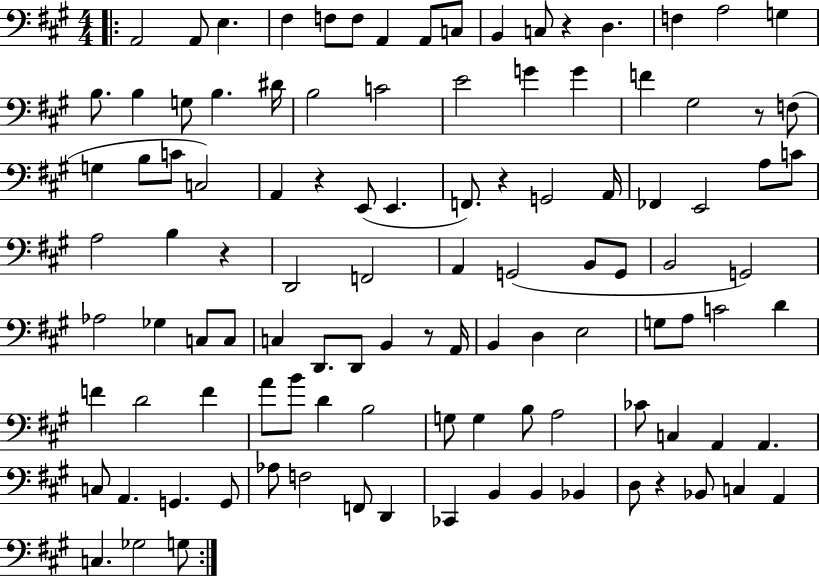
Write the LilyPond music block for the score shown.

{
  \clef bass
  \numericTimeSignature
  \time 4/4
  \key a \major
  \repeat volta 2 { \bar ".|:" a,2 a,8 e4. | fis4 f8 f8 a,4 a,8 c8 | b,4 c8 r4 d4. | f4 a2 g4 | \break b8. b4 g8 b4. dis'16 | b2 c'2 | e'2 g'4 g'4 | f'4 gis2 r8 f8( | \break g4 b8 c'8 c2) | a,4 r4 e,8( e,4. | f,8.) r4 g,2 a,16 | fes,4 e,2 a8 c'8 | \break a2 b4 r4 | d,2 f,2 | a,4 g,2( b,8 g,8 | b,2 g,2) | \break aes2 ges4 c8 c8 | c4 d,8. d,8 b,4 r8 a,16 | b,4 d4 e2 | g8 a8 c'2 d'4 | \break f'4 d'2 f'4 | a'8 b'8 d'4 b2 | g8 g4 b8 a2 | ces'8 c4 a,4 a,4. | \break c8 a,4. g,4. g,8 | aes8 f2 f,8 d,4 | ces,4 b,4 b,4 bes,4 | d8 r4 bes,8 c4 a,4 | \break c4. ges2 g8 | }
}